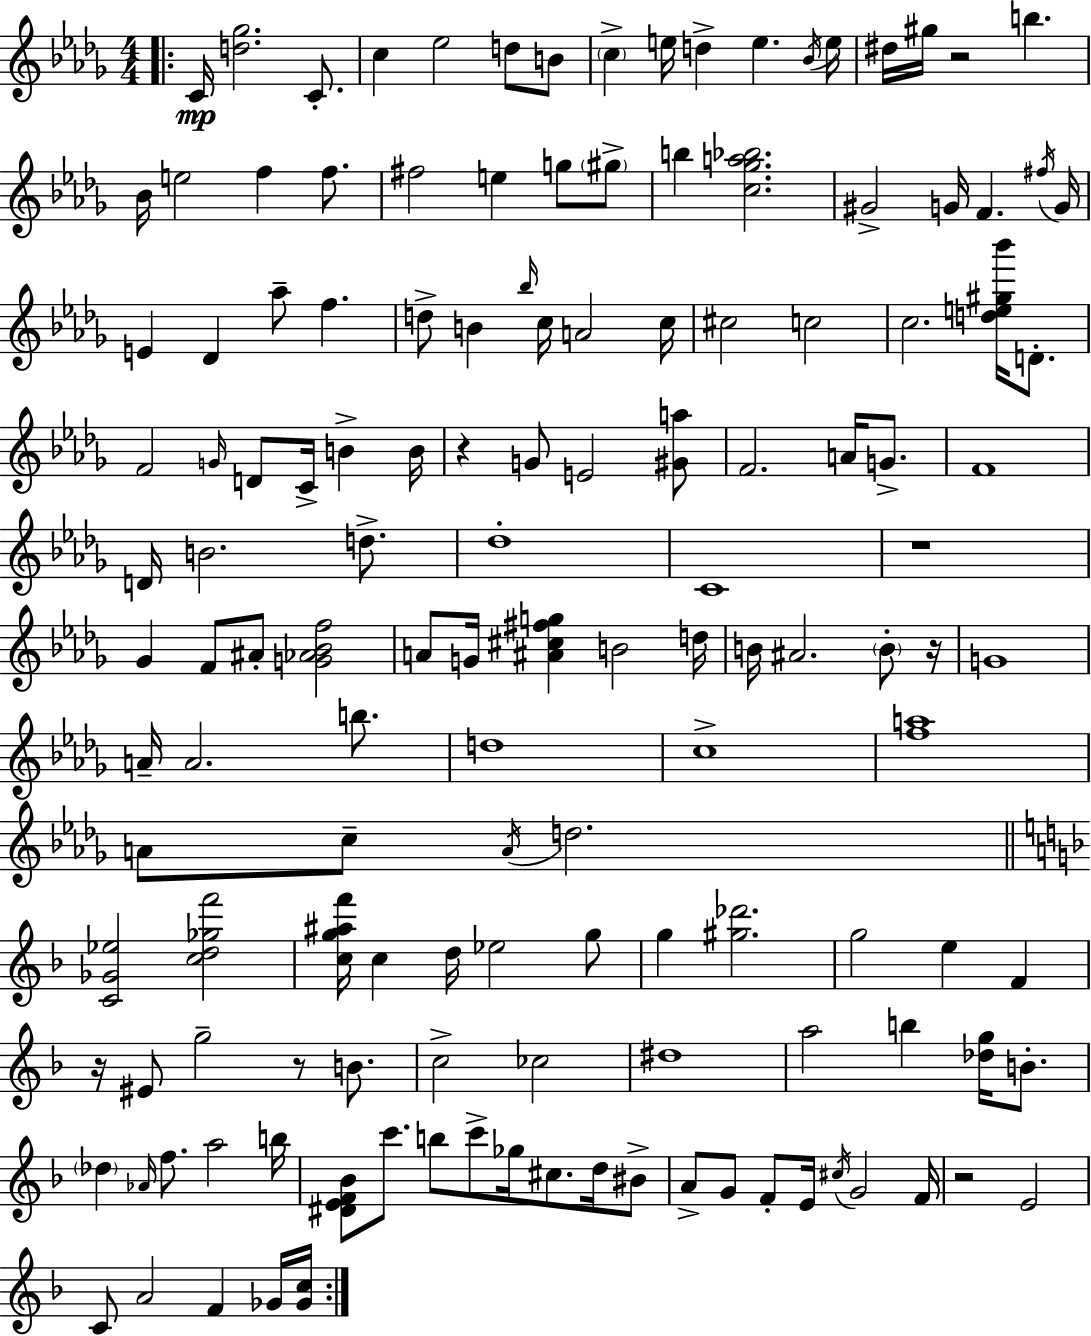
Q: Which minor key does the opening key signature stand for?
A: Bb minor